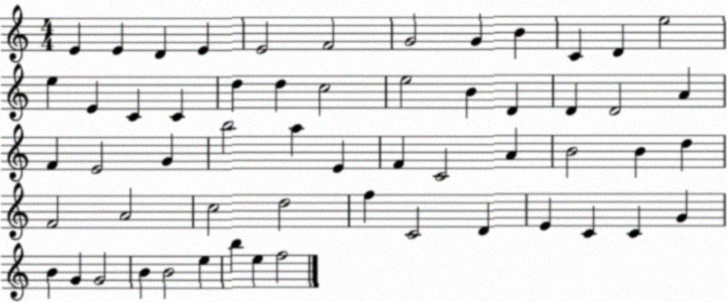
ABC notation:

X:1
T:
M:4/4
L:1/8
K:C
E2 E2 D2 E2 | E4 F4 | G4 G2 B2 | C2 D2 e4 |
e2 E2 C2 C2 | d2 d2 c4 | e4 B2 D2 | D2 D4 A2 |
F2 E4 G2 | b4 a2 E2 | F2 C4 A2 | B4 B2 d2 |
F4 A4 | c4 d4 | f2 C4 D2 | E2 C2 C2 G2 |
B2 G2 G4 | B2 B4 e2 | b2 e2 f4 |]